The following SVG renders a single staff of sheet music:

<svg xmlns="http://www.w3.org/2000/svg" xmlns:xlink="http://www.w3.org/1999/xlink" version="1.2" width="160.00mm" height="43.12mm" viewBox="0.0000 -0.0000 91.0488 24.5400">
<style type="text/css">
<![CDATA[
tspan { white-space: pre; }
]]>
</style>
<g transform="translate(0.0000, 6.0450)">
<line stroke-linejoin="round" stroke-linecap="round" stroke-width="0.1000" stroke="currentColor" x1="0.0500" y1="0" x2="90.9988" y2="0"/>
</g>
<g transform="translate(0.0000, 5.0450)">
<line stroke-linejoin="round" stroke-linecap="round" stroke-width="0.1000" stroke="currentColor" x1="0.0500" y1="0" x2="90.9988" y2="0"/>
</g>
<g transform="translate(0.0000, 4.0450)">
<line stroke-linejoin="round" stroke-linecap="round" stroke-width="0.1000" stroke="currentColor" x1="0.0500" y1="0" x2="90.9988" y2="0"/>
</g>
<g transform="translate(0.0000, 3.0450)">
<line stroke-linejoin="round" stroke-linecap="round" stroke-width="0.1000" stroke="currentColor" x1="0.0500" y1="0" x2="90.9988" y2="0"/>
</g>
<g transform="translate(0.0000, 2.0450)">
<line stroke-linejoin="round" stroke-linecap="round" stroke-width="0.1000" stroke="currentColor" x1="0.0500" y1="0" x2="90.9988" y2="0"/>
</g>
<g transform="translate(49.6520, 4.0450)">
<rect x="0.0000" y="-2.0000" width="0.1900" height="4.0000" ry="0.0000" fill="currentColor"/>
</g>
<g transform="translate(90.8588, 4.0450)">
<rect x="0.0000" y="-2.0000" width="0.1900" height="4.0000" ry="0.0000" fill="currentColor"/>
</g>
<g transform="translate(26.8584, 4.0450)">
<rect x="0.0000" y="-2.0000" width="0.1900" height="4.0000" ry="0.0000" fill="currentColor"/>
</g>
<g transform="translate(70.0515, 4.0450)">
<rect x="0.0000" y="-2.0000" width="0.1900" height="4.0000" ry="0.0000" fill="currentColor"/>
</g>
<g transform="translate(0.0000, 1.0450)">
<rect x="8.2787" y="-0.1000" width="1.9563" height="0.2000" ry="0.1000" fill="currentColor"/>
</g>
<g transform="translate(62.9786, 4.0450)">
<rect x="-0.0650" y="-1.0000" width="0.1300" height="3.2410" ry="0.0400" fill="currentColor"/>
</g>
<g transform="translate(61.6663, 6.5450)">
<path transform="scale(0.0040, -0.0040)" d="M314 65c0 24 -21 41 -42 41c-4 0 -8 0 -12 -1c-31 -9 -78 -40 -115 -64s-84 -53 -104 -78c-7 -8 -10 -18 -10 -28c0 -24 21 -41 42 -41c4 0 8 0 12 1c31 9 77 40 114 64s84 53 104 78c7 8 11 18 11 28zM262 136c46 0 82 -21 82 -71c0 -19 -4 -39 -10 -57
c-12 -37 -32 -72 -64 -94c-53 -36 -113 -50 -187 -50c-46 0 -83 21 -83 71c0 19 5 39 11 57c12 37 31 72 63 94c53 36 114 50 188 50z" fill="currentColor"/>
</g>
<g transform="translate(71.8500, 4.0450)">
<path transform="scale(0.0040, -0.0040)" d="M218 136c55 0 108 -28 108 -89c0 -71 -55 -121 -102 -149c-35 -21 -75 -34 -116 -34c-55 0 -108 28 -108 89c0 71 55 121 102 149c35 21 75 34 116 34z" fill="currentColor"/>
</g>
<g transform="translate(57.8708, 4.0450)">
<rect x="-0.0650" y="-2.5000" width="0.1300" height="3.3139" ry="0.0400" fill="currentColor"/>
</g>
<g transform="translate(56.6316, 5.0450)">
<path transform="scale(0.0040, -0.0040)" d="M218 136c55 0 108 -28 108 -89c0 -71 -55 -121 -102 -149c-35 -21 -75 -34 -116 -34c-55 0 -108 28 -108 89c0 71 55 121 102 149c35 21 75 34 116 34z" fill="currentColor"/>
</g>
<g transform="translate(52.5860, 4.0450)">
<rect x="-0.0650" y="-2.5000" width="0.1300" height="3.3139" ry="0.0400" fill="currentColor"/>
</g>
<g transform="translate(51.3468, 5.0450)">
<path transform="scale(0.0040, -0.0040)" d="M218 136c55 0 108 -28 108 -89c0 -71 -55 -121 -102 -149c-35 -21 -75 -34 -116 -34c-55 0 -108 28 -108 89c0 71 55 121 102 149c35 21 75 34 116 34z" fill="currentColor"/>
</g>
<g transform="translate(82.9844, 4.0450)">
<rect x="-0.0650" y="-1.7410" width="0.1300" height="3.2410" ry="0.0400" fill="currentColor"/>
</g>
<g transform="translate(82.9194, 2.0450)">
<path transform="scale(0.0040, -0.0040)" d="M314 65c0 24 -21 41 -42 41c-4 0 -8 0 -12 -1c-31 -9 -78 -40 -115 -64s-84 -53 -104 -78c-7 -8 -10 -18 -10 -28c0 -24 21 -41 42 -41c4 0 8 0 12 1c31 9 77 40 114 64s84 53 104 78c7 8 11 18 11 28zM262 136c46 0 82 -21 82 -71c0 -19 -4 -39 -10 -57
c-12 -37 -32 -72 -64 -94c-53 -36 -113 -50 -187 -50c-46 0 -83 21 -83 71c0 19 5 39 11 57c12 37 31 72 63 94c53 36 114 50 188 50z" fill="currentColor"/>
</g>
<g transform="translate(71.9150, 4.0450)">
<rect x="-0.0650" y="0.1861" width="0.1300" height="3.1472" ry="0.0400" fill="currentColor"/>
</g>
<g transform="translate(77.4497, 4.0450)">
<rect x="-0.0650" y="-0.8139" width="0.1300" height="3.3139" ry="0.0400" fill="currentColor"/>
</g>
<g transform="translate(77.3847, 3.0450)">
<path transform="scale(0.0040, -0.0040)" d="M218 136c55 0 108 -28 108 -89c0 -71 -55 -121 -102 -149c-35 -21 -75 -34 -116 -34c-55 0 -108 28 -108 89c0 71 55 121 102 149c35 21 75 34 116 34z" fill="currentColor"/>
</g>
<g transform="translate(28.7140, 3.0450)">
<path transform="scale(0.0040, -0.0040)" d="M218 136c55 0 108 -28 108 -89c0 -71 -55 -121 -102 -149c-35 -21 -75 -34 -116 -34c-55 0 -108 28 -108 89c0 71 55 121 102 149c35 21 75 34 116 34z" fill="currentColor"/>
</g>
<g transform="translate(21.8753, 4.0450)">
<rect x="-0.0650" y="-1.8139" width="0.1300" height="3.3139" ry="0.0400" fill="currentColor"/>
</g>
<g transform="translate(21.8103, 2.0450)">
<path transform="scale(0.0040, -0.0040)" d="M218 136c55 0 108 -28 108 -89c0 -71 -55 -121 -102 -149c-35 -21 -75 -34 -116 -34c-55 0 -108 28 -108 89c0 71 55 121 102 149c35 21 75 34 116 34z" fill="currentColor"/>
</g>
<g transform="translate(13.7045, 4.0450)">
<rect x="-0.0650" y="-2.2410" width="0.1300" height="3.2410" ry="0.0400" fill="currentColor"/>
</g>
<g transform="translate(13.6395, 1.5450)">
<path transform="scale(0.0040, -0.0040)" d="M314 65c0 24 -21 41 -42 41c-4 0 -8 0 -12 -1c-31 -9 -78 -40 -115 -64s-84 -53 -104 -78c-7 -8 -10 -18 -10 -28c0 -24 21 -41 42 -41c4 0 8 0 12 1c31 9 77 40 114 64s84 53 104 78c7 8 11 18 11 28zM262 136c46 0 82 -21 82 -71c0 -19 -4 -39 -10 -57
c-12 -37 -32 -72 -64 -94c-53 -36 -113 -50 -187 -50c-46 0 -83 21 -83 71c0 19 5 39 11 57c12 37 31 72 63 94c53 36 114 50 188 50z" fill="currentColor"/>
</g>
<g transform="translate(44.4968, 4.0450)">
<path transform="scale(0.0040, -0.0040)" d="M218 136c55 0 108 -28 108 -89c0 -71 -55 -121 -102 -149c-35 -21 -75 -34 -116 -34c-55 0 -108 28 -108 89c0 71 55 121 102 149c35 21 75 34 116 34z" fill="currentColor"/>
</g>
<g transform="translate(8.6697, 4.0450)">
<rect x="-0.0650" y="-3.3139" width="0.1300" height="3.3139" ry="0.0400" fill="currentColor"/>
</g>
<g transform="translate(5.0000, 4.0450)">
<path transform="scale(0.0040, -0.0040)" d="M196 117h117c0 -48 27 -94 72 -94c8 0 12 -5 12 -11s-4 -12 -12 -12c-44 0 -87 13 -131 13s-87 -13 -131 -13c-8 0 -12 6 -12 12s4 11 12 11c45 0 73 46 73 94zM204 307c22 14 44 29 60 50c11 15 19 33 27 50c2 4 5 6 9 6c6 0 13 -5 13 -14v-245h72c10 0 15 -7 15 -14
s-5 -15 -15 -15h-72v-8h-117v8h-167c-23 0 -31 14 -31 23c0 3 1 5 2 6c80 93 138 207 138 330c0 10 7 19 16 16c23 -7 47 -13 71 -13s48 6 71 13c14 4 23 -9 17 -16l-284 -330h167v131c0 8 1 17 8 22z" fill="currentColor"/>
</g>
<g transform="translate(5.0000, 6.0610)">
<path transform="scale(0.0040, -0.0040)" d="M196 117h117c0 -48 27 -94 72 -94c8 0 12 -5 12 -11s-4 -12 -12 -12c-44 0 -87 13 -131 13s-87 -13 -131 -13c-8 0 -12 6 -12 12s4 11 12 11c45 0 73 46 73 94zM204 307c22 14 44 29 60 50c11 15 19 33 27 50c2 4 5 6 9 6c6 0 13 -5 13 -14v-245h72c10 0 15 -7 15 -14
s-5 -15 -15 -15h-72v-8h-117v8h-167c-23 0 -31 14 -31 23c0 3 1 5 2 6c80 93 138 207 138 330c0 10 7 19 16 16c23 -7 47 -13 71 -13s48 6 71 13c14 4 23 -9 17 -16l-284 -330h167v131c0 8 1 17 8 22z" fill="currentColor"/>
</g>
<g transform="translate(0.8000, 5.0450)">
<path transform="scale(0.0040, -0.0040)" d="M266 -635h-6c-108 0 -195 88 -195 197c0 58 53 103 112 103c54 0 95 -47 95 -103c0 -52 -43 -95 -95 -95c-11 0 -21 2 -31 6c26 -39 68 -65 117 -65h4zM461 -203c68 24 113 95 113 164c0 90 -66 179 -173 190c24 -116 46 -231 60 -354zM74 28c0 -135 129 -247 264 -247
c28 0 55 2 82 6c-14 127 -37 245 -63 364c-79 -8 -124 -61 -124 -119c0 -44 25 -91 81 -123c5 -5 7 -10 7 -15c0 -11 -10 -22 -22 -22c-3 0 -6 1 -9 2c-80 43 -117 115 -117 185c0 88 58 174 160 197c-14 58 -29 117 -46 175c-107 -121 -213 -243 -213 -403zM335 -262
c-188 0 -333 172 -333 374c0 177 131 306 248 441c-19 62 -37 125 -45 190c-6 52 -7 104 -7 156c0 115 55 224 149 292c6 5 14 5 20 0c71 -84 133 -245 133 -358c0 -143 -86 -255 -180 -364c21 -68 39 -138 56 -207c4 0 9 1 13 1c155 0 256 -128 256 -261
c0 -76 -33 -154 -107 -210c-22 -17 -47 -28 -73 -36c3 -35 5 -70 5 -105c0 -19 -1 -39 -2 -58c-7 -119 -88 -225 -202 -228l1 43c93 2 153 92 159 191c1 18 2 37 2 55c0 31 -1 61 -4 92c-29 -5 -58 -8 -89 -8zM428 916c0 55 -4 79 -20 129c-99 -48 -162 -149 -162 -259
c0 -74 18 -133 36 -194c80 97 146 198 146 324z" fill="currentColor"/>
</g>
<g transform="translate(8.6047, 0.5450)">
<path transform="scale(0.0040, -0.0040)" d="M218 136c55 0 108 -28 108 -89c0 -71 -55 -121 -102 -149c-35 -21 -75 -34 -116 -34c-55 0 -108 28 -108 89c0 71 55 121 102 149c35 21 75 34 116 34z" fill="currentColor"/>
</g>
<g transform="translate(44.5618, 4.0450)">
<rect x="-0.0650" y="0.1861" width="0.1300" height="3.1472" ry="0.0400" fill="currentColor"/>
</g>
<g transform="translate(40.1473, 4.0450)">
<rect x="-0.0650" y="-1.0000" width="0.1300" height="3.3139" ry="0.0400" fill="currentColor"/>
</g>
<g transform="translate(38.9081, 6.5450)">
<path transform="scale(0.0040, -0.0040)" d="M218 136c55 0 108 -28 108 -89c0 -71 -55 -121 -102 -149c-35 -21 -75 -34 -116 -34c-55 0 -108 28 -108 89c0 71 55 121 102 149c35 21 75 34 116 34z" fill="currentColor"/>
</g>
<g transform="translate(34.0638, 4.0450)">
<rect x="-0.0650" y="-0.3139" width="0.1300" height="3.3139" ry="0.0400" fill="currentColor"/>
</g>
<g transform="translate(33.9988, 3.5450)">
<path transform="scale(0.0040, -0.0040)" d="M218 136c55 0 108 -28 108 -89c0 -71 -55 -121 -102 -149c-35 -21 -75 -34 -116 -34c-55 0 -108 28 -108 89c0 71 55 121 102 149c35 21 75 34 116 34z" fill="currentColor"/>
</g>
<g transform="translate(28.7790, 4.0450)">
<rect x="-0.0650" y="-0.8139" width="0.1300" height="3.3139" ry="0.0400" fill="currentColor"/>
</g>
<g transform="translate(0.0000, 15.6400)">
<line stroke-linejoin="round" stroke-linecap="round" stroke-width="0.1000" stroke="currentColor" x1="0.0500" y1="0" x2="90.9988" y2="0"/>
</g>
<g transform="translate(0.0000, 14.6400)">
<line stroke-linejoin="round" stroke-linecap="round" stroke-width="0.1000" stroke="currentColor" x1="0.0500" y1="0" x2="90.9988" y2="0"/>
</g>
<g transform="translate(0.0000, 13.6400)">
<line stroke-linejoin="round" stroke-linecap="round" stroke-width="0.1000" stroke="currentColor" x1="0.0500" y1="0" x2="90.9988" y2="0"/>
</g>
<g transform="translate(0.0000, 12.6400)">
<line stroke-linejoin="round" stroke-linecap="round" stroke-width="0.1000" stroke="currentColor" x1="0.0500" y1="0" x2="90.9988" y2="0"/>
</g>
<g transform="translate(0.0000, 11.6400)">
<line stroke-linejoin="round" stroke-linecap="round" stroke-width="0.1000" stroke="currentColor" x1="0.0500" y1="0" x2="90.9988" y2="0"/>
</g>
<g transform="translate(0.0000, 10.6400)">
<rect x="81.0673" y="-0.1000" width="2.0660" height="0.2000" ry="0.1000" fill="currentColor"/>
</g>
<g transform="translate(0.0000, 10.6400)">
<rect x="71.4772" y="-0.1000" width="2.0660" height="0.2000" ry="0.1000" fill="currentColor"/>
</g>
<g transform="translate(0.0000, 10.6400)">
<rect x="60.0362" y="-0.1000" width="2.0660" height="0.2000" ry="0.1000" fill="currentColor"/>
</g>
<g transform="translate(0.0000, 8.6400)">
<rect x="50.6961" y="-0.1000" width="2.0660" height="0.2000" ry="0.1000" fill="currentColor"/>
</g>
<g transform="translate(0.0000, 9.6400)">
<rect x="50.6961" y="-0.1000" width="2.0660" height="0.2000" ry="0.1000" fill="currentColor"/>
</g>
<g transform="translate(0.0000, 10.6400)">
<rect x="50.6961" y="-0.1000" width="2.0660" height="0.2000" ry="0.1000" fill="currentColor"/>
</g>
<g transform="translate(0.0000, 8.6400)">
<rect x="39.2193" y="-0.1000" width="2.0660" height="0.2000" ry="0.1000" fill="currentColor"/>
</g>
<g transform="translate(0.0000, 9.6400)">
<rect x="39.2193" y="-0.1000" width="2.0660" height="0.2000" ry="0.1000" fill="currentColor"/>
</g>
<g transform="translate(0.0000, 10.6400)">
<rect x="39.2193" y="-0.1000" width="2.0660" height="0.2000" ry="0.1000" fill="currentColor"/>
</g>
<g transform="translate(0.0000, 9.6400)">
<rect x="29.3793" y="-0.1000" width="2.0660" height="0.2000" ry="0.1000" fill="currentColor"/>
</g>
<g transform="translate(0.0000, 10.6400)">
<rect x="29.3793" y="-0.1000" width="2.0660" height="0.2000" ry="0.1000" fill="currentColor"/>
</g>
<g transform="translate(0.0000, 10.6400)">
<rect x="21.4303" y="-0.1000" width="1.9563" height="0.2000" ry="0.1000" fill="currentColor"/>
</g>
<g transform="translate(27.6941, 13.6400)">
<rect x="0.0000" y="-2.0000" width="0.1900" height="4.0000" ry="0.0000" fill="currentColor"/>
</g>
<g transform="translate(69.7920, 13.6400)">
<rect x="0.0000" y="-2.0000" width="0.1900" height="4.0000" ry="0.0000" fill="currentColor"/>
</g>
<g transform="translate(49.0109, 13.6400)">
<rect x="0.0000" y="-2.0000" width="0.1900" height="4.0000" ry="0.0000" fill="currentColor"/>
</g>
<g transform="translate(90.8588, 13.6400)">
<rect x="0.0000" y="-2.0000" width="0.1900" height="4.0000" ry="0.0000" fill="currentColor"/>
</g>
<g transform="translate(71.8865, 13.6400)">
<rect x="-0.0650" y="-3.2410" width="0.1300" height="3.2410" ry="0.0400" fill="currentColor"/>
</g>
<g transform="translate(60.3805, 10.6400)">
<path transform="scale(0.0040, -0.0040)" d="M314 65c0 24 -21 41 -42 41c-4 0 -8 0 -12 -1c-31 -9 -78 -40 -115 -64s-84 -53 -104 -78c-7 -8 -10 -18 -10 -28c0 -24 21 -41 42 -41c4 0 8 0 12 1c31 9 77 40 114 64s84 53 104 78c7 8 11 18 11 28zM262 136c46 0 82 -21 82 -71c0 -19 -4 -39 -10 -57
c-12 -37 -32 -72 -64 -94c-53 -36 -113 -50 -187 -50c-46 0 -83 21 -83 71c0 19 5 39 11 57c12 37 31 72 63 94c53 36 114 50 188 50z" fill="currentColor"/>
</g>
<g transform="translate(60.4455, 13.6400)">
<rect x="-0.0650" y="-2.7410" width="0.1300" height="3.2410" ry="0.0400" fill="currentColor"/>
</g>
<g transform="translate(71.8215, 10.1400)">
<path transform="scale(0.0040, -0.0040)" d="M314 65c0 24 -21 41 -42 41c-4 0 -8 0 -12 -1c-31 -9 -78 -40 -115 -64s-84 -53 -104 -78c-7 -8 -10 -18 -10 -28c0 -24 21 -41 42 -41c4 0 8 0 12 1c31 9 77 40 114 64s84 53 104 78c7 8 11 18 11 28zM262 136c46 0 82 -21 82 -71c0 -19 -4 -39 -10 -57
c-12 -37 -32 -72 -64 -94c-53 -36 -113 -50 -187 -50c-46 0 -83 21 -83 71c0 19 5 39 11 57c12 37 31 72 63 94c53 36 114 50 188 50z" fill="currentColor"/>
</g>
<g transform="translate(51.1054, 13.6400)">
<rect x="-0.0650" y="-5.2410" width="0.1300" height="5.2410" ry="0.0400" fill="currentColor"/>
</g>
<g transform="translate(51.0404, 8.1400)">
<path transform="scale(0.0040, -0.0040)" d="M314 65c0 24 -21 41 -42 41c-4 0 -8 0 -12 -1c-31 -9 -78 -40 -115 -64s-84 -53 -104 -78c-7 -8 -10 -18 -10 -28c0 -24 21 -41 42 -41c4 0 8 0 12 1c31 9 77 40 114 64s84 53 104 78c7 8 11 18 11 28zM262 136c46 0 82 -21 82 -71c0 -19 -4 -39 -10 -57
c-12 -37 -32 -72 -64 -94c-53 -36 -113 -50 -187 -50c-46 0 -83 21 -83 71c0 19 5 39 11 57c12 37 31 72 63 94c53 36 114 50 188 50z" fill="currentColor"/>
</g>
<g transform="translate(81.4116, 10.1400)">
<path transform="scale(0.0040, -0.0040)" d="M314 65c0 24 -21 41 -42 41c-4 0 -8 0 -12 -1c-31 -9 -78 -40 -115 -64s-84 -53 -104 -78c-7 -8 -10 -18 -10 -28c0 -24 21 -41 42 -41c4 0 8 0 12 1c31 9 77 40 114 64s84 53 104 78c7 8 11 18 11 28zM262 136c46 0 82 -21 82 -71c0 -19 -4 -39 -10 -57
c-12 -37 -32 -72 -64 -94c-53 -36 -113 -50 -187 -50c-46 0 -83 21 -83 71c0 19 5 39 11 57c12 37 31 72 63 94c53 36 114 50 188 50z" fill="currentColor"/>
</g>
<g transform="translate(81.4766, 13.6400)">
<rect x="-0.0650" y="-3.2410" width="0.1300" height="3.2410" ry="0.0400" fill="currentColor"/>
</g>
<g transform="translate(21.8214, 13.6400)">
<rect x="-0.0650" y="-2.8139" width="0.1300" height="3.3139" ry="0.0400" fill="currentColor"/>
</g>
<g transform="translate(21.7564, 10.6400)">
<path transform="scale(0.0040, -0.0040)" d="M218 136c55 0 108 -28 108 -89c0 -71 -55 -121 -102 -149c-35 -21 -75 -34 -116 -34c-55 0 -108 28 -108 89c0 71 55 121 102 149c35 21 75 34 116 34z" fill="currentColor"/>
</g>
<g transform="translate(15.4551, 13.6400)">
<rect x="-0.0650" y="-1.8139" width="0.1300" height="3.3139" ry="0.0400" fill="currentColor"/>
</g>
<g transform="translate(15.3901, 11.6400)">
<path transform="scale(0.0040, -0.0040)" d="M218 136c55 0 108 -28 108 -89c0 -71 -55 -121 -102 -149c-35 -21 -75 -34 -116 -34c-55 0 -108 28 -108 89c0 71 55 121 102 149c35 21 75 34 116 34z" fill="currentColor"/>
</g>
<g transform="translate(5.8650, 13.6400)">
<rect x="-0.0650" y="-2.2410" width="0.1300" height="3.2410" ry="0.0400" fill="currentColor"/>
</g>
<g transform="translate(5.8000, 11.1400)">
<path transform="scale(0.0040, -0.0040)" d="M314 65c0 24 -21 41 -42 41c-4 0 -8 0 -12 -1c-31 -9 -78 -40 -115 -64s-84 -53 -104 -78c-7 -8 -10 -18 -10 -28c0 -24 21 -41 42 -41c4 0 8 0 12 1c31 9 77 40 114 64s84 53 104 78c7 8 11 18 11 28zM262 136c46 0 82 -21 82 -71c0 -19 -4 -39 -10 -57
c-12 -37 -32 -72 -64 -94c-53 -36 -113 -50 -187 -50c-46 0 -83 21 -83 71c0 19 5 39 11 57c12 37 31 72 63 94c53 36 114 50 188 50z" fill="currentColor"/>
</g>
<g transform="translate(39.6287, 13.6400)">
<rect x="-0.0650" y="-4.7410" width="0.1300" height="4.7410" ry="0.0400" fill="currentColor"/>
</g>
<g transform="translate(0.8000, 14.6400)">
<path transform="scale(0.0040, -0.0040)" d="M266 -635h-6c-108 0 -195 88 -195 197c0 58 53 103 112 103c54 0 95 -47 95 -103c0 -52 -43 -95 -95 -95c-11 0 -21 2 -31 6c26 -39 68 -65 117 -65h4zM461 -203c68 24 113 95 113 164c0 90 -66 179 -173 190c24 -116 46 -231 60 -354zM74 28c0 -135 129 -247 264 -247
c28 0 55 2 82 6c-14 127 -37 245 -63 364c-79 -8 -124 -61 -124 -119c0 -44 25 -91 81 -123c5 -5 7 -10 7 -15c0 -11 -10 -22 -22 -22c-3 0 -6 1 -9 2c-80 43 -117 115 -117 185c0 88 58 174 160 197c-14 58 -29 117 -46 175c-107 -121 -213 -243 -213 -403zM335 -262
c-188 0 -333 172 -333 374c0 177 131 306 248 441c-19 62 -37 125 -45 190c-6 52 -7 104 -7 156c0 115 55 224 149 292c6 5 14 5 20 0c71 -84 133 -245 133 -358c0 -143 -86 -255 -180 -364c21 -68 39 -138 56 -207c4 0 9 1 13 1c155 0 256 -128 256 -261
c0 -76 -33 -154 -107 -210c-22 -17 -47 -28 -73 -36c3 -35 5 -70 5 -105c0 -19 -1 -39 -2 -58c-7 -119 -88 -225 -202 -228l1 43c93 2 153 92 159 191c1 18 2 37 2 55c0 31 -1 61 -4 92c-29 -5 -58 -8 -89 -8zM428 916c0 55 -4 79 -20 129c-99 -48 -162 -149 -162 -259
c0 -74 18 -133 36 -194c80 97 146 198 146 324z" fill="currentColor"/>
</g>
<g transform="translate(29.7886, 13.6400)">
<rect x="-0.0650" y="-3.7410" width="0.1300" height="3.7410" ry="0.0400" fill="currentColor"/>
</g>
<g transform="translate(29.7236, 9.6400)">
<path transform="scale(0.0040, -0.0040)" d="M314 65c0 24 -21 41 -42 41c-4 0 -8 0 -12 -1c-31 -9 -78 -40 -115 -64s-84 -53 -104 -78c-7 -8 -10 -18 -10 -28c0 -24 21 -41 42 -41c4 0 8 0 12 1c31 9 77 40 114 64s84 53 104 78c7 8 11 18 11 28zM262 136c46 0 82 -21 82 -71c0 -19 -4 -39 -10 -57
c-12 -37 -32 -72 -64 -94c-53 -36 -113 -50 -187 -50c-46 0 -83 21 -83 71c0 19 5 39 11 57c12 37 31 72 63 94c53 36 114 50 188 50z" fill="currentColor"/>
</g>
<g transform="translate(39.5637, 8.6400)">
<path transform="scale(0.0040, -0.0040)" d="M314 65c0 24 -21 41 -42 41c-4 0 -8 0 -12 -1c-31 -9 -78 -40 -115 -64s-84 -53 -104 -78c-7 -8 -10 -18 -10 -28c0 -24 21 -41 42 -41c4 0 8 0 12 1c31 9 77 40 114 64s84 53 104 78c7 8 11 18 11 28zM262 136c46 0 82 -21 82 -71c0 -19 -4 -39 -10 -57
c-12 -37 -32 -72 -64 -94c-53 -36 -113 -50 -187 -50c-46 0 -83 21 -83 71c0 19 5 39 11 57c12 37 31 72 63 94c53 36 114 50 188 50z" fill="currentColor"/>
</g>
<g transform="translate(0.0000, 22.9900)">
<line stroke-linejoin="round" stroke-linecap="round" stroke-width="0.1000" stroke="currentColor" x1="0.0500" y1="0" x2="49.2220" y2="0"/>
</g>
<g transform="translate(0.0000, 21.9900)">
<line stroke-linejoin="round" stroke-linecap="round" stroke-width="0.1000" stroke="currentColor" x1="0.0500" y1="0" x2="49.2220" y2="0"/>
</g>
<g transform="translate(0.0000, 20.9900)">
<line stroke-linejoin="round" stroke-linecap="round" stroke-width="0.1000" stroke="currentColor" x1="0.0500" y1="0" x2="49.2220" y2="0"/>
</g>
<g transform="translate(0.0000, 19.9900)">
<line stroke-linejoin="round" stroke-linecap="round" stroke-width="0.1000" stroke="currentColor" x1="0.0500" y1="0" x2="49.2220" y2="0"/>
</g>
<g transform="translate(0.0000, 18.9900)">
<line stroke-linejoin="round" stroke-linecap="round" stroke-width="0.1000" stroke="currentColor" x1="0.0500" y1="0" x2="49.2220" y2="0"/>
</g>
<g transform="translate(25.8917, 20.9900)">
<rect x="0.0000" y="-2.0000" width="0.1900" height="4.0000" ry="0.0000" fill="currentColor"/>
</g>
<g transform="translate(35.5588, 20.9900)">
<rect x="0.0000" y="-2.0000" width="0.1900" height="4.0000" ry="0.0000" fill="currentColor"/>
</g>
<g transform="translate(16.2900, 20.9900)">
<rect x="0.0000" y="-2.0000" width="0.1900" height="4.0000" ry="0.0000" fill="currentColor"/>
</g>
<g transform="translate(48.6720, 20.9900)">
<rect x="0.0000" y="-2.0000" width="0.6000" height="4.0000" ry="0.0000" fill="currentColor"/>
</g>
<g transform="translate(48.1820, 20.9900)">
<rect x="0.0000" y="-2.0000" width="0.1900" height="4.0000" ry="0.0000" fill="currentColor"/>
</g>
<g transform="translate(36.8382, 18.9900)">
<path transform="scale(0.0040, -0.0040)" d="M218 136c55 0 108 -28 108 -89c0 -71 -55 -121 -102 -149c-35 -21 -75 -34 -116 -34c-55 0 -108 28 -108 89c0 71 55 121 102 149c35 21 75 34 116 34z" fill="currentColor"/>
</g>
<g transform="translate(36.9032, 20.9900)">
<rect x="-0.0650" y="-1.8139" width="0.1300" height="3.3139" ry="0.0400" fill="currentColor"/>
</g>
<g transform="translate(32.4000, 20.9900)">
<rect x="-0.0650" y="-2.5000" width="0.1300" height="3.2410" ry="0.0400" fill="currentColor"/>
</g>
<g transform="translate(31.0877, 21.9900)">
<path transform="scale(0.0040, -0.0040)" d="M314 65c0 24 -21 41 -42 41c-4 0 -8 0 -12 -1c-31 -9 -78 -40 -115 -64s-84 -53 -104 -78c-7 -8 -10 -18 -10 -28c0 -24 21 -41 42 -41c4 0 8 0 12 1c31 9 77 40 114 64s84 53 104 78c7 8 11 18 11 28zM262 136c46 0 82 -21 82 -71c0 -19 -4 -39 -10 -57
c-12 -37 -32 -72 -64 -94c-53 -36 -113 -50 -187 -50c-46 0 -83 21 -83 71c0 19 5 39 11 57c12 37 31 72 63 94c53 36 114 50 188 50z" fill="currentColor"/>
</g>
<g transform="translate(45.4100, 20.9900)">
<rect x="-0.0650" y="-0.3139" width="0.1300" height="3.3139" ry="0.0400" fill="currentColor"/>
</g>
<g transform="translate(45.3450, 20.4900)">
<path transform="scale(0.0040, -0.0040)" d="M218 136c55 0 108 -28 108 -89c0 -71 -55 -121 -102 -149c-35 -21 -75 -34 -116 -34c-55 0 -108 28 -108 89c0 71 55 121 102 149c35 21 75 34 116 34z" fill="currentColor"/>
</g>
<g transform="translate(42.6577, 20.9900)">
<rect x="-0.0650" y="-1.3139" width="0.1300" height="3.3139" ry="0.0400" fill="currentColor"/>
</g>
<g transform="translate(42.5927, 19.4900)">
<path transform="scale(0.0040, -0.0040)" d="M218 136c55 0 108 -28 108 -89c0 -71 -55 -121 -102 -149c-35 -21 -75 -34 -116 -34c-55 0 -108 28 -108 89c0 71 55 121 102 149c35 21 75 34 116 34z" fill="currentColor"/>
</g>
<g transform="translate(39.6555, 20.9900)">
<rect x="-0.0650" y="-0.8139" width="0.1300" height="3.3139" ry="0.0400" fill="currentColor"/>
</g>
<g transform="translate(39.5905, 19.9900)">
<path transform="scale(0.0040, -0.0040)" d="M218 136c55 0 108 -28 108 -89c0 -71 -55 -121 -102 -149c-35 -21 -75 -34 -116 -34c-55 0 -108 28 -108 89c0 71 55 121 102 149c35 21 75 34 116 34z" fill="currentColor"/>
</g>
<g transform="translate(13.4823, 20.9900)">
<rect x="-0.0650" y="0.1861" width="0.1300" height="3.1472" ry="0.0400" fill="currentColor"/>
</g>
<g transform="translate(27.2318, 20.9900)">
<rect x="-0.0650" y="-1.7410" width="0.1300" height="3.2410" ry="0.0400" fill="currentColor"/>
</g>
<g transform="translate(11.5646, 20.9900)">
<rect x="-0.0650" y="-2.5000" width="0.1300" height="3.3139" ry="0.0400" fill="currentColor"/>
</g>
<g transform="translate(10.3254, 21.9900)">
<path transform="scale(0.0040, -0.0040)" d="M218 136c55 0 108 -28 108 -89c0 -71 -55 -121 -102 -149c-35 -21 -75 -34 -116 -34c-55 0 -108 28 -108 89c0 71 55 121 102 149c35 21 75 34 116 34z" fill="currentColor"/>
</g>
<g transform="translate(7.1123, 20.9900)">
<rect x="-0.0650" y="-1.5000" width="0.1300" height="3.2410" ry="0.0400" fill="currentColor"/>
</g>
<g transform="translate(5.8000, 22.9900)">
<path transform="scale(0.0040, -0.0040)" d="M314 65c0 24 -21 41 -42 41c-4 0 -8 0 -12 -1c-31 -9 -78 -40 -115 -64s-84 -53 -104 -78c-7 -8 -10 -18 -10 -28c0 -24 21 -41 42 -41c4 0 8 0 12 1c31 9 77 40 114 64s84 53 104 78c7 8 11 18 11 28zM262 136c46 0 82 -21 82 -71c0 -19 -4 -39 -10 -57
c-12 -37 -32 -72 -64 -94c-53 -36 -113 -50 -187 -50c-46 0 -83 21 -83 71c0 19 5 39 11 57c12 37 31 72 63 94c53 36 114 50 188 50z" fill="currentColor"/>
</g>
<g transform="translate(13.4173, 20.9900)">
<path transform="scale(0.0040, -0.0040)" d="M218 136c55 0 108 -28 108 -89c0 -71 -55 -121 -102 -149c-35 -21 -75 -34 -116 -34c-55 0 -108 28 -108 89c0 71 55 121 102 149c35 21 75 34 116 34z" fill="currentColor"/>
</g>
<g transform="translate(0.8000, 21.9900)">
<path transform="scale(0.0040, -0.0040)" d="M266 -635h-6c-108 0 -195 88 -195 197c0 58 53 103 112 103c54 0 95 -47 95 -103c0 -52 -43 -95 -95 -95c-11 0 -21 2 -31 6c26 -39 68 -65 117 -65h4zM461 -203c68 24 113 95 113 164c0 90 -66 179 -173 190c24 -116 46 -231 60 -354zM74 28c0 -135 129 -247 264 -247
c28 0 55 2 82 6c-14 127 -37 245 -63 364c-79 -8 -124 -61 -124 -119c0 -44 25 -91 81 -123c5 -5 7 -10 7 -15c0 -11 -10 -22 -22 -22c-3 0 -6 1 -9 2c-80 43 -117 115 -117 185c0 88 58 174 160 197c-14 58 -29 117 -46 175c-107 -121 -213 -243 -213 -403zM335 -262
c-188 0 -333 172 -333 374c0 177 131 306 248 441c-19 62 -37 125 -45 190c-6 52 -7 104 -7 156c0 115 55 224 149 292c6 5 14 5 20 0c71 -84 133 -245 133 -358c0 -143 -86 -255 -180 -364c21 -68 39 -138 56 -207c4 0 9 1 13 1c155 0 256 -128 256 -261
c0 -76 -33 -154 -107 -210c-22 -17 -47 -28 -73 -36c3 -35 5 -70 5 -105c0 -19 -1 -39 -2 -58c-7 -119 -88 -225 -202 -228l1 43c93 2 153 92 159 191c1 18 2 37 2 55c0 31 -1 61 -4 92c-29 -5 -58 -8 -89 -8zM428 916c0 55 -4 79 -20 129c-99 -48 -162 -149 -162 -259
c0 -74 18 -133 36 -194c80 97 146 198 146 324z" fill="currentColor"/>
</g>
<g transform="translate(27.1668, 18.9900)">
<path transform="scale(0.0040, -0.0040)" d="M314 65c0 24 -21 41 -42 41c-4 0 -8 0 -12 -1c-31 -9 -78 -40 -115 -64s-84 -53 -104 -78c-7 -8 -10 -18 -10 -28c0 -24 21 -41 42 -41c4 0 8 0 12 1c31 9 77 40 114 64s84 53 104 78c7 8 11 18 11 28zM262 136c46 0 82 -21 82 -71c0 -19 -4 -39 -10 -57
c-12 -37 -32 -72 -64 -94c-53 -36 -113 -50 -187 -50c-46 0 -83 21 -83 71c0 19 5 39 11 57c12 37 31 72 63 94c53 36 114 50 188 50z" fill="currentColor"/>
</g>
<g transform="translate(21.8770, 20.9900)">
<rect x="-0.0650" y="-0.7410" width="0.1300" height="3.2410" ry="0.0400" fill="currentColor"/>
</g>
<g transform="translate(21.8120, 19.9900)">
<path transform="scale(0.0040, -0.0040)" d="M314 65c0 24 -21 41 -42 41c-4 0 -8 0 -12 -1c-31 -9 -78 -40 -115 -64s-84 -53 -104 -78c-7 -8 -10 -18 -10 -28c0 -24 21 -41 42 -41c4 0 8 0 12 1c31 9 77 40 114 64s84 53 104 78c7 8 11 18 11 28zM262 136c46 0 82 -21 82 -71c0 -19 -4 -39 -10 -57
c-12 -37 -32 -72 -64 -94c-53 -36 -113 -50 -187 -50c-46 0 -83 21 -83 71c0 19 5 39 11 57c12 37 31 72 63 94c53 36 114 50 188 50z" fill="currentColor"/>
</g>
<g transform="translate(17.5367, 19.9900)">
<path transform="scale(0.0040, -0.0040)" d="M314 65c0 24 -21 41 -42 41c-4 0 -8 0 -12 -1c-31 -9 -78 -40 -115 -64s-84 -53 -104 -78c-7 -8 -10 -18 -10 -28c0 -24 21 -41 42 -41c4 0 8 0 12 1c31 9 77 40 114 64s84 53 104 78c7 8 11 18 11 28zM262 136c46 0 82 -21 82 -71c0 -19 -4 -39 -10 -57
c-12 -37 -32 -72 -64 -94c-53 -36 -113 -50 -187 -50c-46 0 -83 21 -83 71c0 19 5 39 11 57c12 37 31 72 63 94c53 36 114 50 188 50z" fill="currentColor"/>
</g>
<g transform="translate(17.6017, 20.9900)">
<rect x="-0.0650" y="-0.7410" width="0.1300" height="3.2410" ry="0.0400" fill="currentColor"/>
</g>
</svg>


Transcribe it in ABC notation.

X:1
T:
M:4/4
L:1/8
K:C
b2 g4 f2 | d2 c2 D2 B2 | G2 G2 D4 | B2 d2 f4 |
g4 f2 a2 | c'4 e'4 | f'4 a4 | b4 b4 |
E4 G2 B2 | d4 d4 | f4 G4 | f2 d2 e2 c2 |]